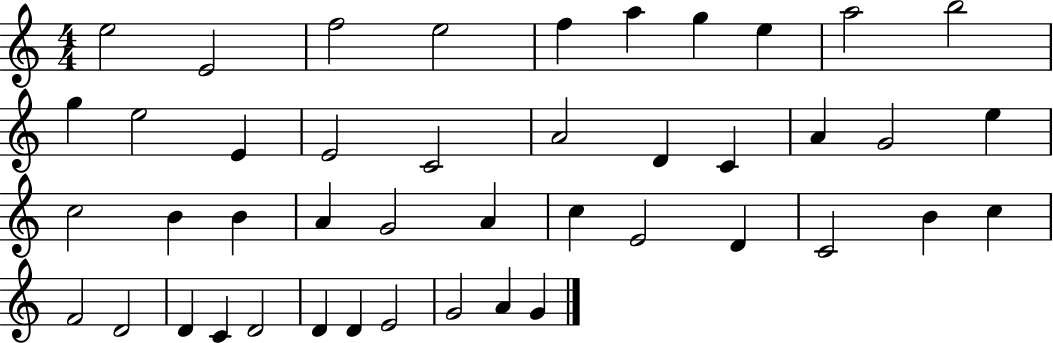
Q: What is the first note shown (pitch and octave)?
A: E5